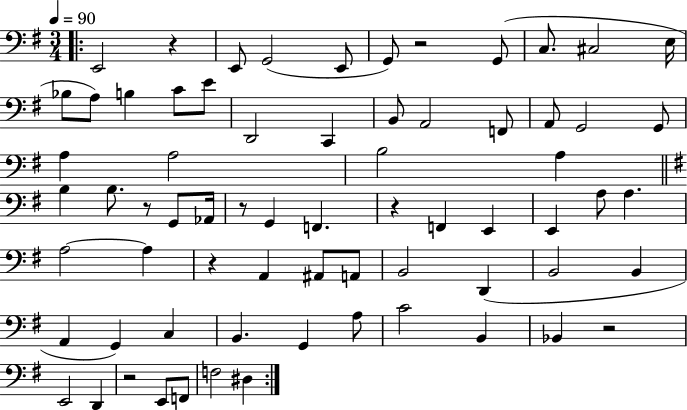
E2/h R/q E2/e G2/h E2/e G2/e R/h G2/e C3/e. C#3/h E3/s Bb3/e A3/e B3/q C4/e E4/e D2/h C2/q B2/e A2/h F2/e A2/e G2/h G2/e A3/q A3/h B3/h A3/q B3/q B3/e. R/e G2/e Ab2/s R/e G2/q F2/q. R/q F2/q E2/q E2/q A3/e A3/q. A3/h A3/q R/q A2/q A#2/e A2/e B2/h D2/q B2/h B2/q A2/q G2/q C3/q B2/q. G2/q A3/e C4/h B2/q Bb2/q R/h E2/h D2/q R/h E2/e F2/e F3/h D#3/q